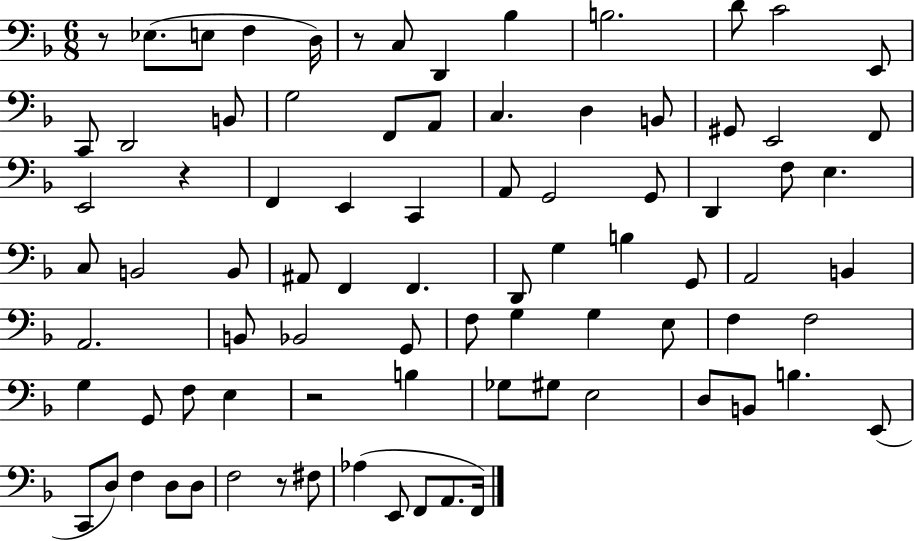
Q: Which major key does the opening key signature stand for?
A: F major